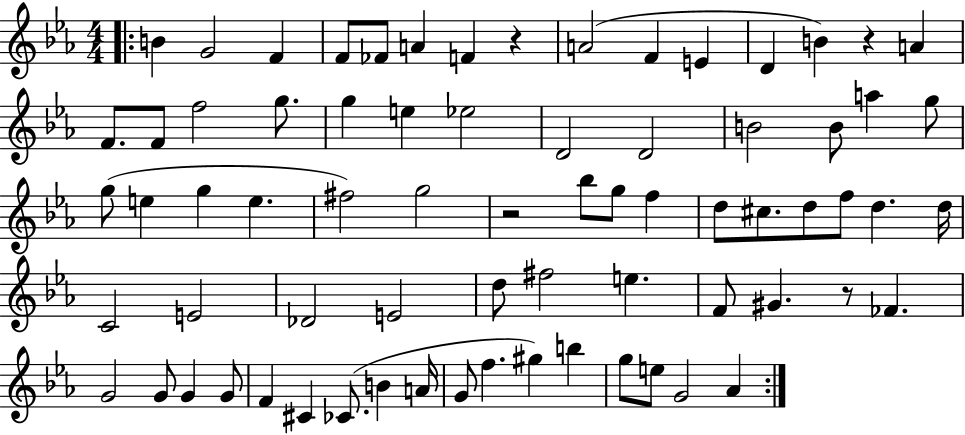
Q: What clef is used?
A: treble